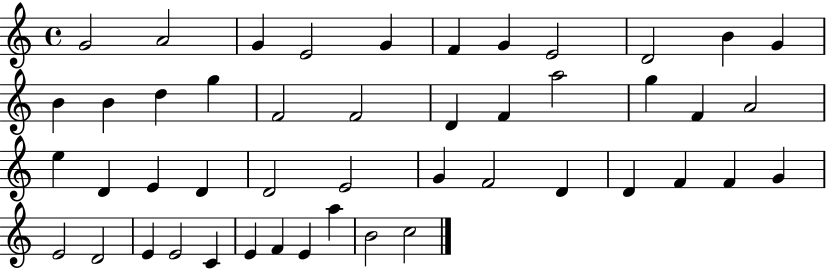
G4/h A4/h G4/q E4/h G4/q F4/q G4/q E4/h D4/h B4/q G4/q B4/q B4/q D5/q G5/q F4/h F4/h D4/q F4/q A5/h G5/q F4/q A4/h E5/q D4/q E4/q D4/q D4/h E4/h G4/q F4/h D4/q D4/q F4/q F4/q G4/q E4/h D4/h E4/q E4/h C4/q E4/q F4/q E4/q A5/q B4/h C5/h